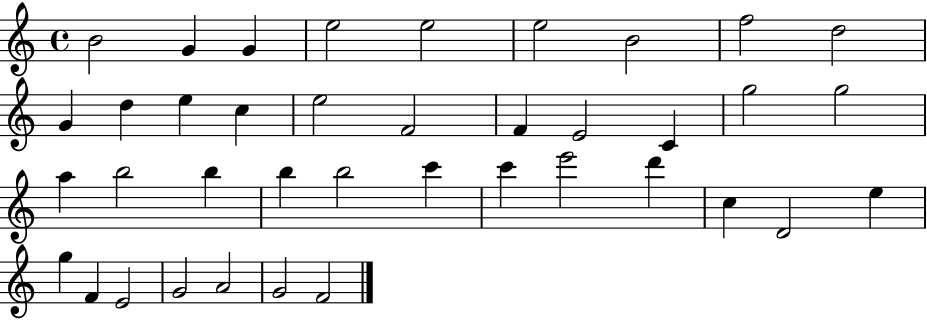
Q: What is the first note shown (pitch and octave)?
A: B4